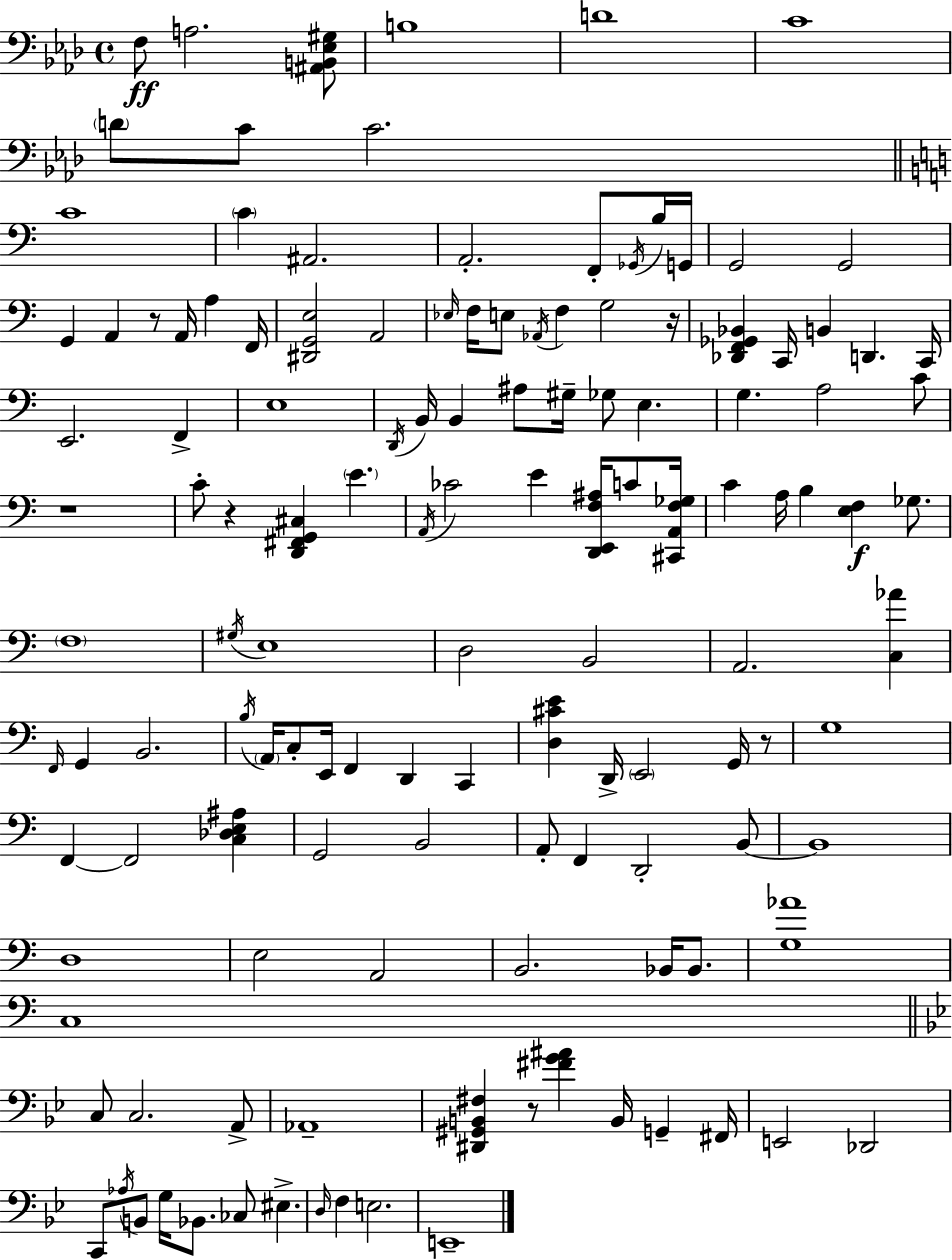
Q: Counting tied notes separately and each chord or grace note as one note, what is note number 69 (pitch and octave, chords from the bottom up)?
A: B2